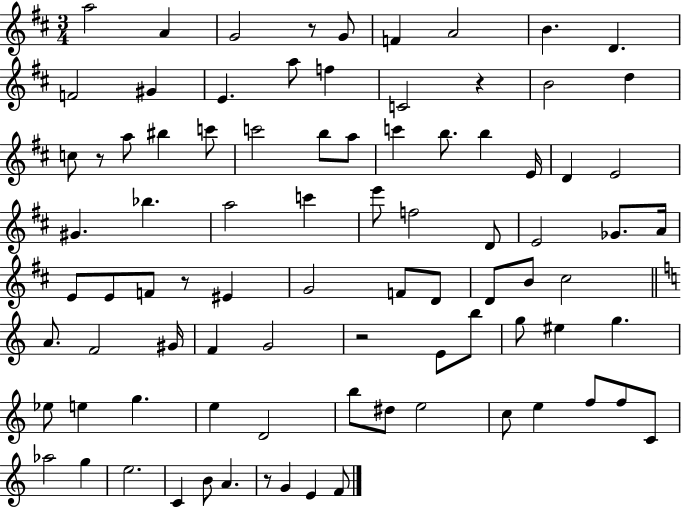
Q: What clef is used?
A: treble